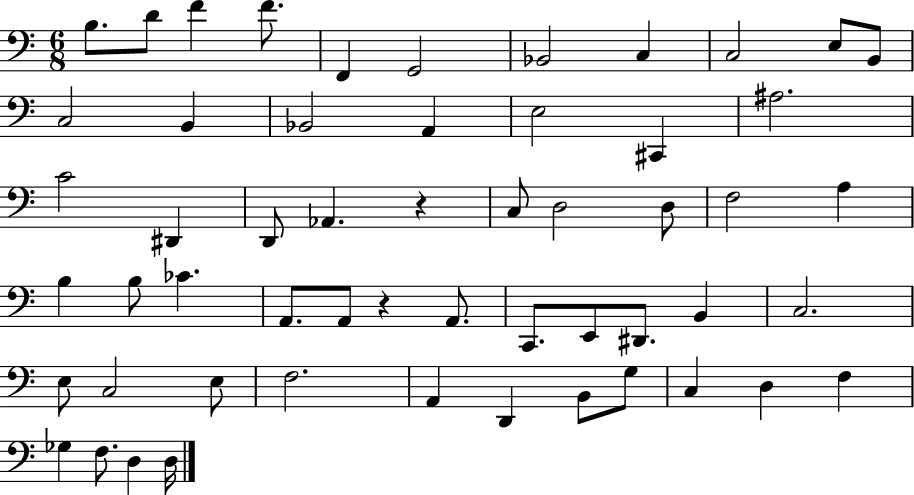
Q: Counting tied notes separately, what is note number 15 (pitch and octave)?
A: A2